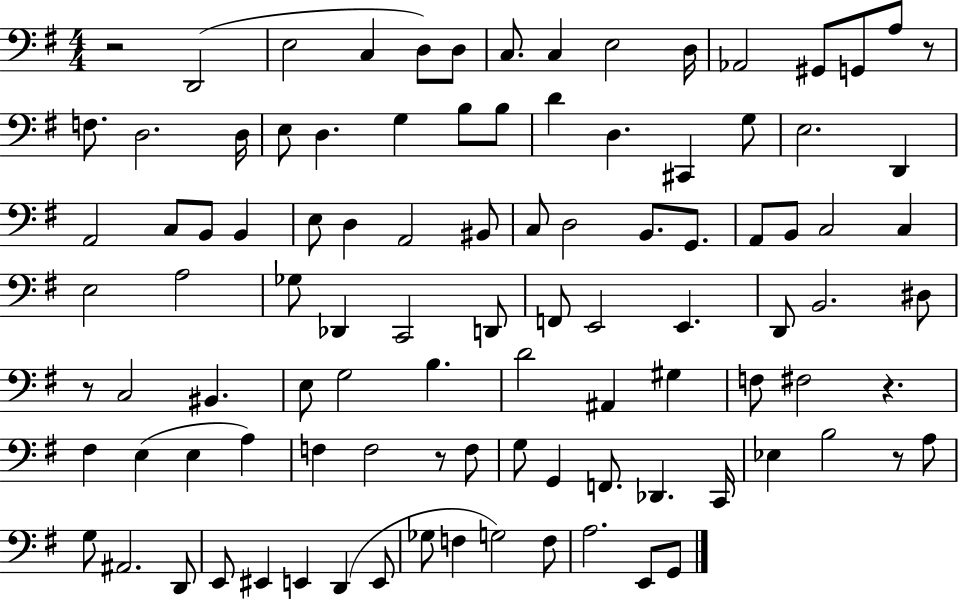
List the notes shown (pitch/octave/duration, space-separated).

R/h D2/h E3/h C3/q D3/e D3/e C3/e. C3/q E3/h D3/s Ab2/h G#2/e G2/e A3/e R/e F3/e. D3/h. D3/s E3/e D3/q. G3/q B3/e B3/e D4/q D3/q. C#2/q G3/e E3/h. D2/q A2/h C3/e B2/e B2/q E3/e D3/q A2/h B#2/e C3/e D3/h B2/e. G2/e. A2/e B2/e C3/h C3/q E3/h A3/h Gb3/e Db2/q C2/h D2/e F2/e E2/h E2/q. D2/e B2/h. D#3/e R/e C3/h B#2/q. E3/e G3/h B3/q. D4/h A#2/q G#3/q F3/e F#3/h R/q. F#3/q E3/q E3/q A3/q F3/q F3/h R/e F3/e G3/e G2/q F2/e. Db2/q. C2/s Eb3/q B3/h R/e A3/e G3/e A#2/h. D2/e E2/e E#2/q E2/q D2/q E2/e Gb3/e F3/q G3/h F3/e A3/h. E2/e G2/e